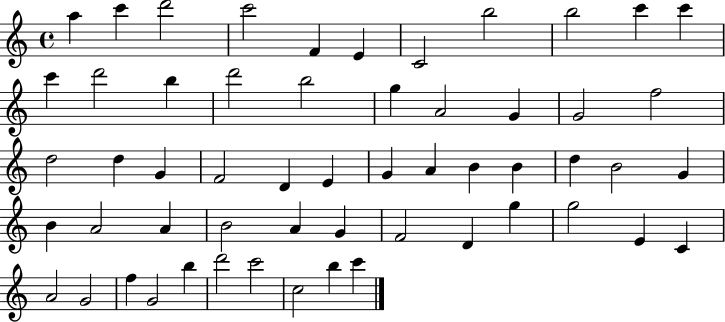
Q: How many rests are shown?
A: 0